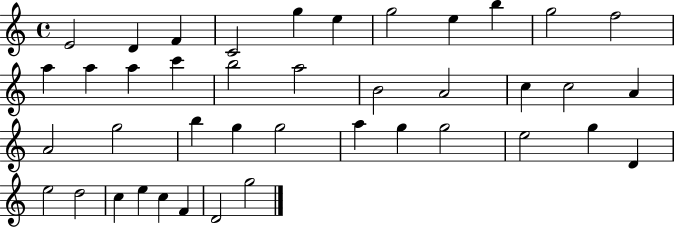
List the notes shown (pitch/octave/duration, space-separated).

E4/h D4/q F4/q C4/h G5/q E5/q G5/h E5/q B5/q G5/h F5/h A5/q A5/q A5/q C6/q B5/h A5/h B4/h A4/h C5/q C5/h A4/q A4/h G5/h B5/q G5/q G5/h A5/q G5/q G5/h E5/h G5/q D4/q E5/h D5/h C5/q E5/q C5/q F4/q D4/h G5/h